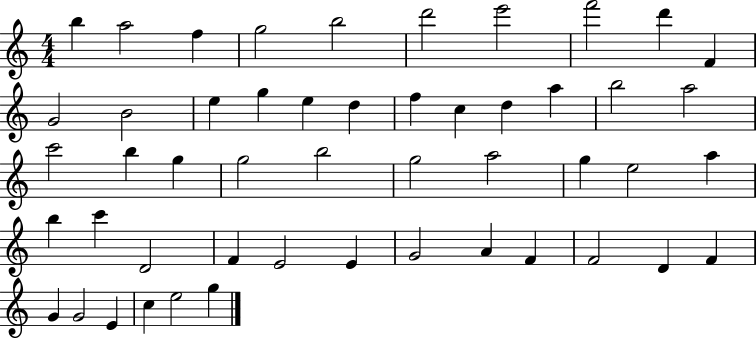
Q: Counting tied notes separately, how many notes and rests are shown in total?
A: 50